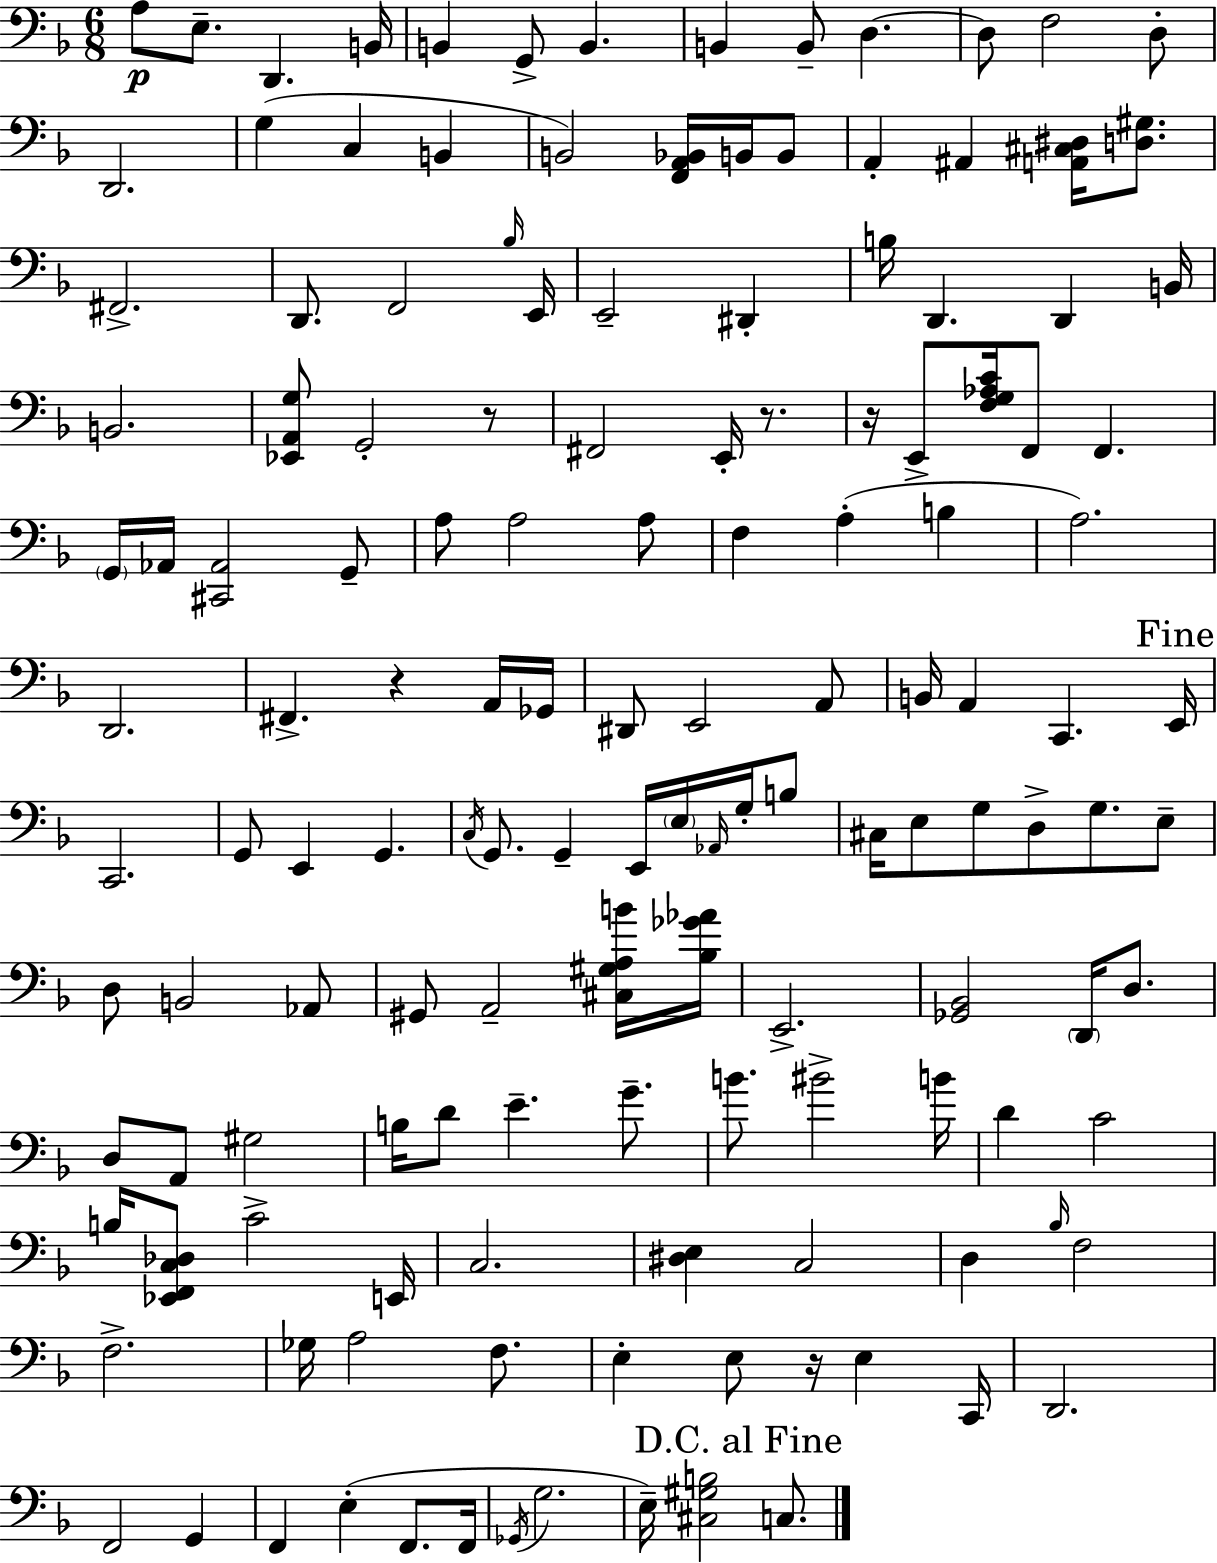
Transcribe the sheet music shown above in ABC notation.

X:1
T:
M:6/8
L:1/8
K:F clef=bass
!p!A, !tenuto!E,3/2 D,,3 =B,,/2 | =B,,2 !accent!G,, =B,,3 | =B,,2 !tenuto!=B,, D,3- | D, F,4 .D, |
D,,6 | (G,2 C,2 =B,,2 | =B,,4) [F,,A,,_B,,]/2 =B,,/2 =B,, | .A,,2 ^A,,2 [=A,,^C,^D,]/2 [=D,^G,]3/2 |
!accent!^F,,6 | D,,3/2 F,,4 {B,/2} E,,/2 | !tenuto!E,,4 .^D,,2 | =B,/2 D,,3 D,,2 =B,,/2 |
=B,,6 | [_E,,A,,G,] .G,,4 z | ^F,,4 .E,,/2 z3/2 | z/2 !accent!E,, [F,G,_A,C]/2 F,, F,,3 |
G,,/2 _A,,/2 [^C,,_A,,]4 !tenuto!G,, | A, A,4 A, | F,2 (.A,2 =B,2 | A,6) |
D,,6 | !accent!^F,,3 z2 A,,/2 _G,,/2 | ^D,, E,,4 A,, | =B,,/2 A,,2 C,,3 E,,/2 "^Fine"|
C,,6 | G,, E,,2 G,,3 | {/C,/2} G,,3/2 !tenuto!G,,2 E,,/2 E,/2 {_A,,/2} .G,/2 =B, | ^C,/2 E, G, !accent!D, G,3/2 !tenuto!E, |
D, =B,,4 _A,, | ^G,, !tenuto!A,,4 [^C,^G,A,=B]/2 [_B,_G_A]/2 | !accent!E,,6 | [_G,,B,,]4 D,,/2 D,3/2 |
D, A,, ^G,4 | =B,/2 D !tenuto!E3 !tenuto!G3/2 | =B3/2 !accent!^B4 =B/2 | D2 C4 |
=B,/2 [_E,,F,,C,_D,] !accent!C4 =E,,/2 | C,6 | [^D,E,]2 C,4 | D,2 {B,/2} F,4 |
!accent!F,6 | _G,/2 A,4 F,3/2 | .E,2 E, z/2 E,2 C,,/2 | D,,6 |
F,,4 G,,2 | F,,2 (.E,2 F,,3/2 F,,/2 | {/_G,,/2} =G,6 | !tenuto!E,/2) [^C,^G,=B,]4 =C,3/2 "^D.C. al Fine"|]